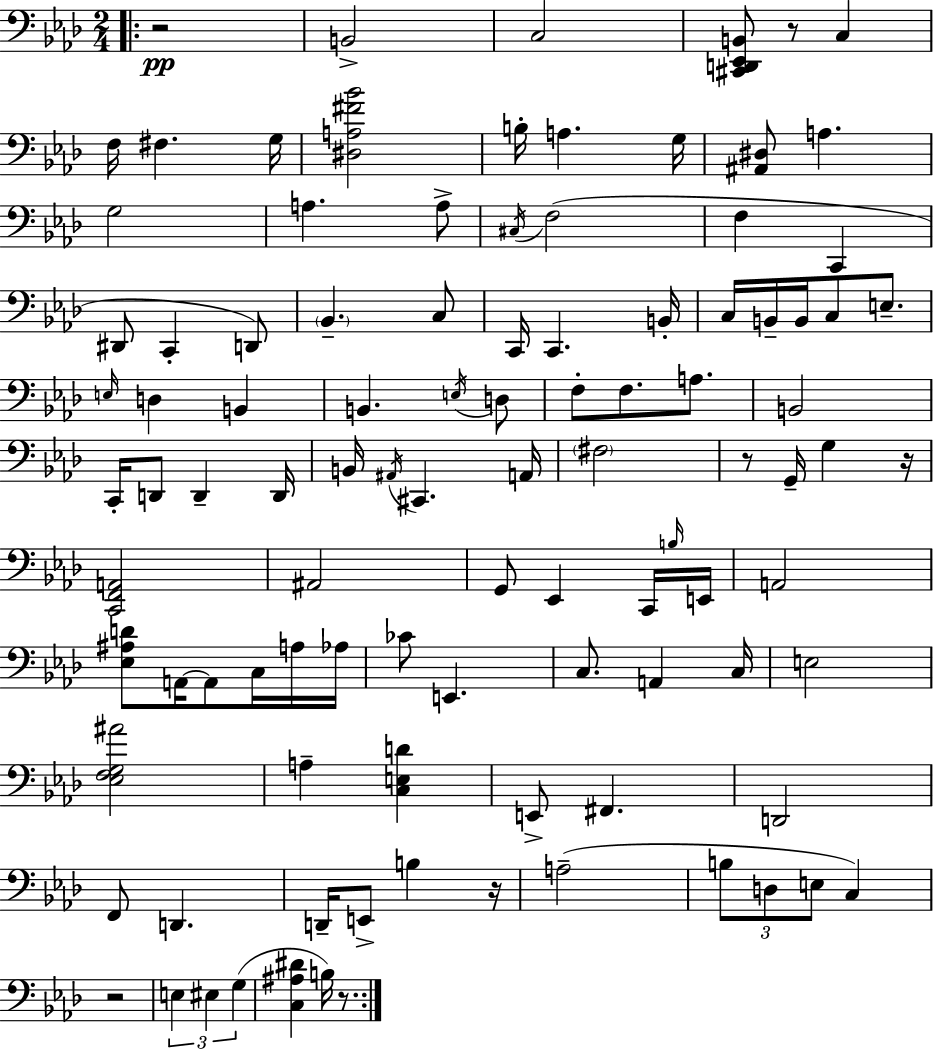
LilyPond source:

{
  \clef bass
  \numericTimeSignature
  \time 2/4
  \key aes \major
  \repeat volta 2 { \bar ".|:" r2\pp | b,2-> | c2 | <cis, d, ees, b,>8 r8 c4 | \break f16 fis4. g16 | <dis a fis' bes'>2 | b16-. a4. g16 | <ais, dis>8 a4. | \break g2 | a4. a8-> | \acciaccatura { cis16 } f2( | f4 c,4 | \break dis,8 c,4-. d,8) | \parenthesize bes,4.-- c8 | c,16 c,4. b,16-. | c16 b,16-- b,16 c8 e8.-- | \break \grace { e16 } d4 b,4 | b,4. \acciaccatura { e16 } d8 | f8-. f8. a8. | b,2 | \break c,16-. d,8 d,4-- d,16 | b,16 \acciaccatura { ais,16 } cis,4. a,16 | \parenthesize fis2 | r8 g,16-- g4 r16 | \break <c, f, a,>2 | ais,2 | g,8 ees,4 c,16 \grace { b16 } e,16 | a,2 | \break <ees ais d'>8 a,16~ a,8 c16 a16 aes16 | ces'8 e,4. | c8. a,4 c16 | e2 | \break <ees f g ais'>2 | a4-- <c e d'>4 | e,8-> fis,4. | d,2 | \break f,8 d,4. | d,16-- e,8-> b4 r16 | a2--( | \tuplet 3/2 { b8 d8 e8 } c4) | \break r2 | \tuplet 3/2 { e4 eis4 g4( } | <c ais dis'>4 b16) r8. | }
}